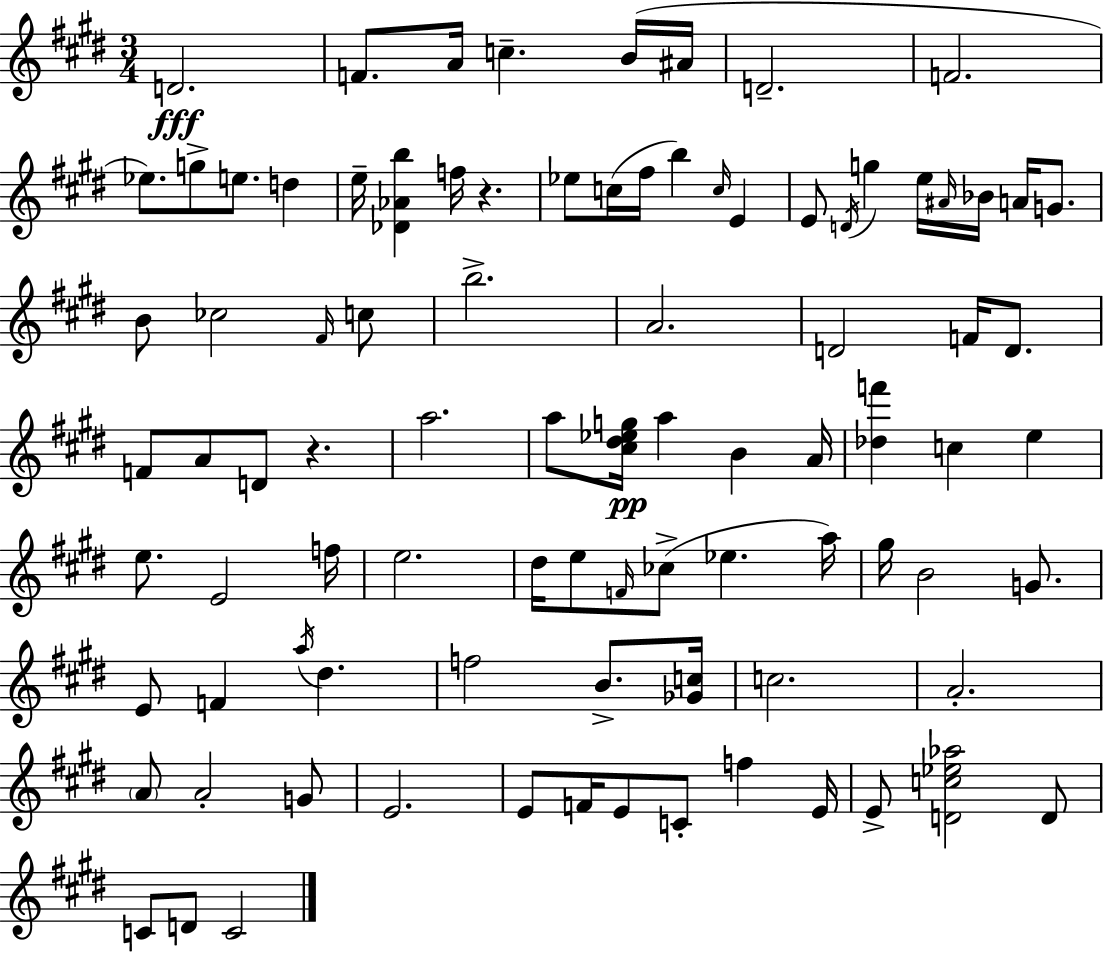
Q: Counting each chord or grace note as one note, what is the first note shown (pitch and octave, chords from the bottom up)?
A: D4